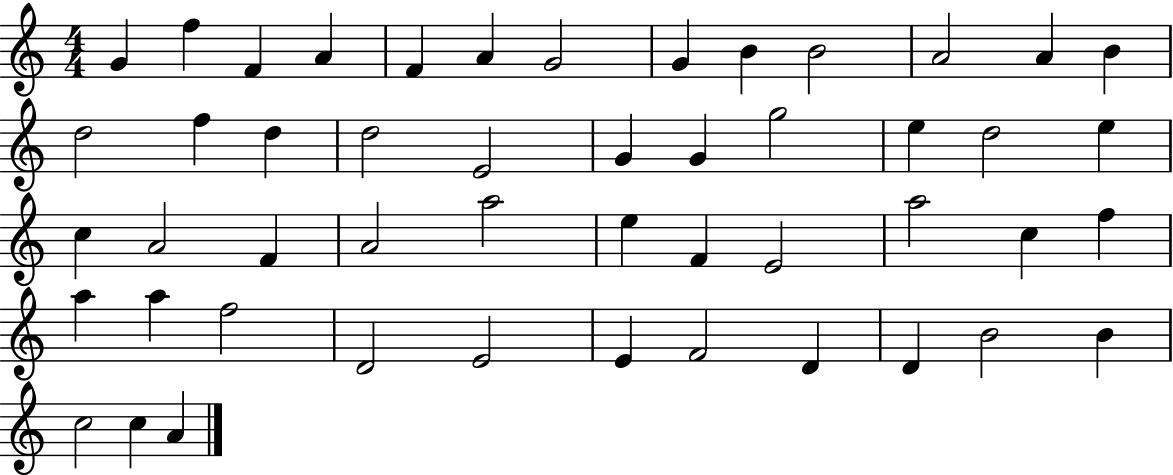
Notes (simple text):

G4/q F5/q F4/q A4/q F4/q A4/q G4/h G4/q B4/q B4/h A4/h A4/q B4/q D5/h F5/q D5/q D5/h E4/h G4/q G4/q G5/h E5/q D5/h E5/q C5/q A4/h F4/q A4/h A5/h E5/q F4/q E4/h A5/h C5/q F5/q A5/q A5/q F5/h D4/h E4/h E4/q F4/h D4/q D4/q B4/h B4/q C5/h C5/q A4/q